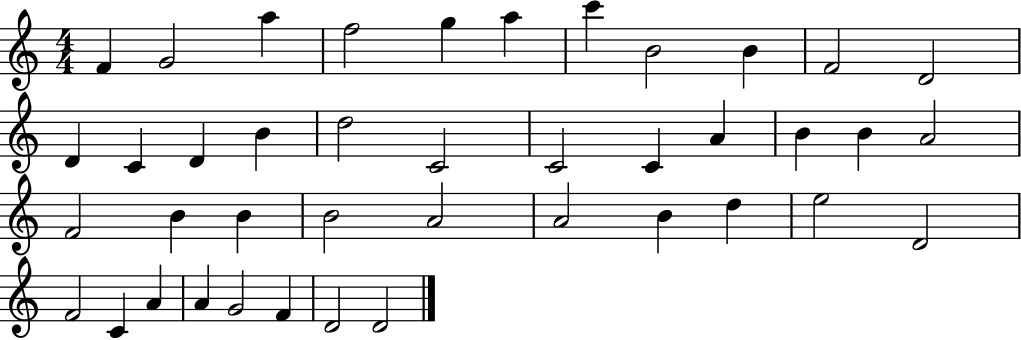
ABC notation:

X:1
T:
M:4/4
L:1/8
K:C
F2 G4 a2 | f4 g2 a2 | c'2 B4 B2 | F4 D4 |
D2 C2 D2 B2 | d4 C4 | C4 C2 A2 | B2 B2 A4 |
F4 B2 B2 | B4 A4 | A4 B2 d2 | e4 D4 |
F4 C2 A2 | A2 G4 F2 | D4 D4 |]